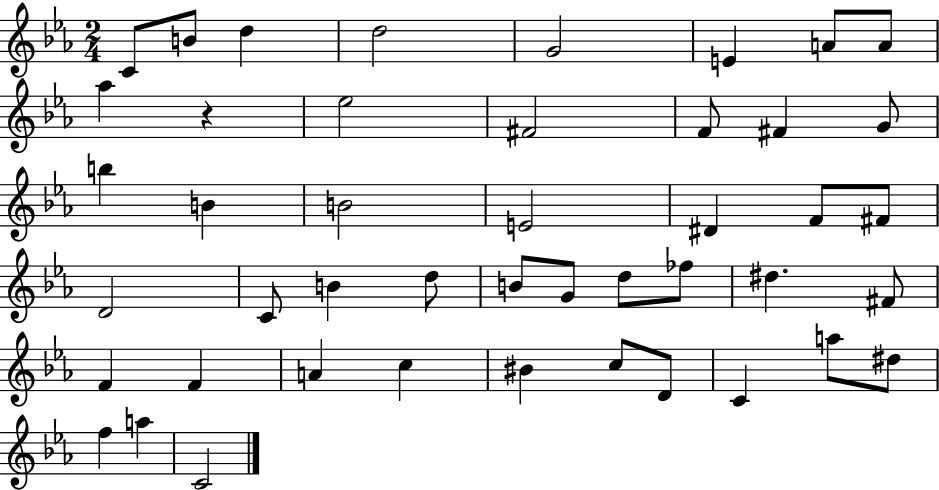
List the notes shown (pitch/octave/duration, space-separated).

C4/e B4/e D5/q D5/h G4/h E4/q A4/e A4/e Ab5/q R/q Eb5/h F#4/h F4/e F#4/q G4/e B5/q B4/q B4/h E4/h D#4/q F4/e F#4/e D4/h C4/e B4/q D5/e B4/e G4/e D5/e Fb5/e D#5/q. F#4/e F4/q F4/q A4/q C5/q B#4/q C5/e D4/e C4/q A5/e D#5/e F5/q A5/q C4/h